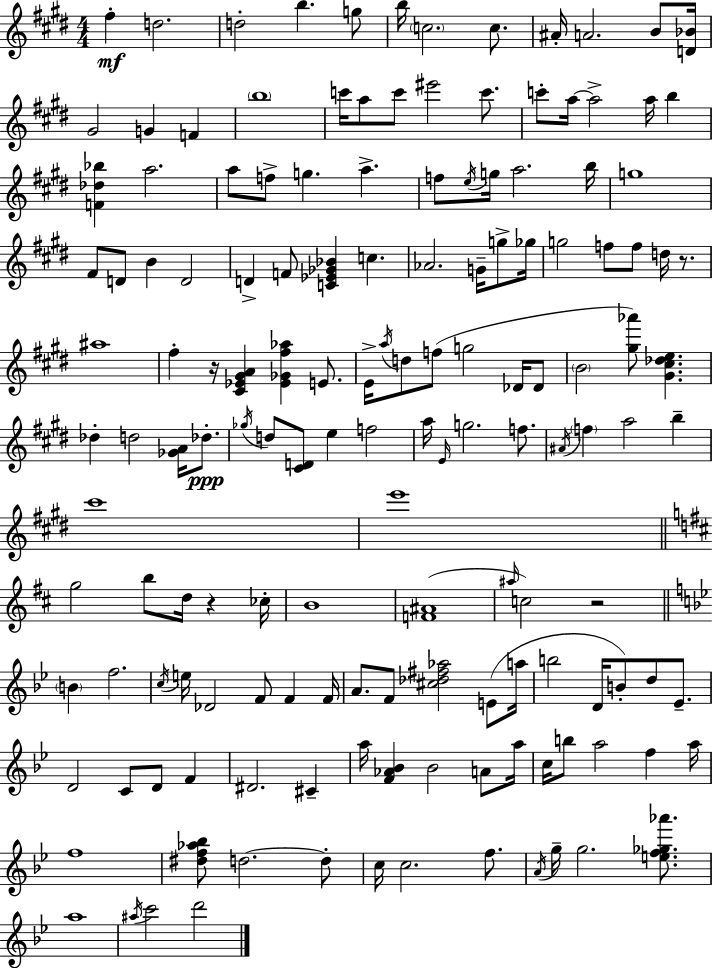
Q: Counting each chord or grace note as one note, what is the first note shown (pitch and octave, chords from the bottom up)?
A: F#5